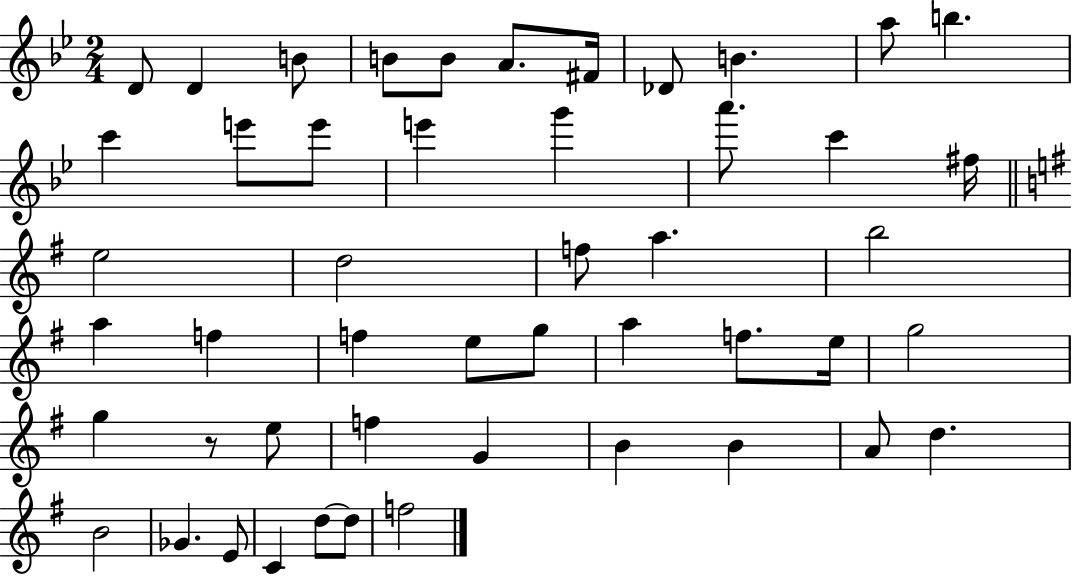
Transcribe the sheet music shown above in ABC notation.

X:1
T:
M:2/4
L:1/8
K:Bb
D D2 =B | =B =B A3/2 ^F/2 | _D =B3 | a =b3 |
c'2 =e' =e' | =e'2 g'2 | a'3/2 c'2 ^f/2 ||
K:G
e4 | d4 | =f a3 | b4 |
a2 =f2 | =f2 e g | a2 =f3/2 e/2 | g4 |
g2 z e | =f2 G2 | B2 B2 | A d3 |
B4 | _G3 E | C2 d- d | =f4 |]